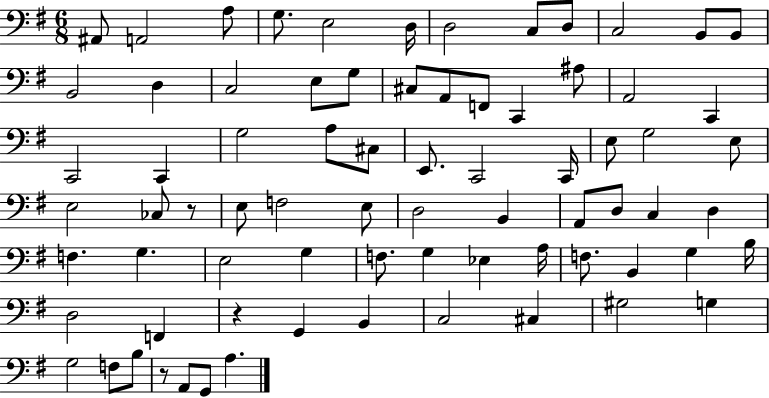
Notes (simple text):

A#2/e A2/h A3/e G3/e. E3/h D3/s D3/h C3/e D3/e C3/h B2/e B2/e B2/h D3/q C3/h E3/e G3/e C#3/e A2/e F2/e C2/q A#3/e A2/h C2/q C2/h C2/q G3/h A3/e C#3/e E2/e. C2/h C2/s E3/e G3/h E3/e E3/h Cb3/e R/e E3/e F3/h E3/e D3/h B2/q A2/e D3/e C3/q D3/q F3/q. G3/q. E3/h G3/q F3/e. G3/q Eb3/q A3/s F3/e. B2/q G3/q B3/s D3/h F2/q R/q G2/q B2/q C3/h C#3/q G#3/h G3/q G3/h F3/e B3/e R/e A2/e G2/e A3/q.